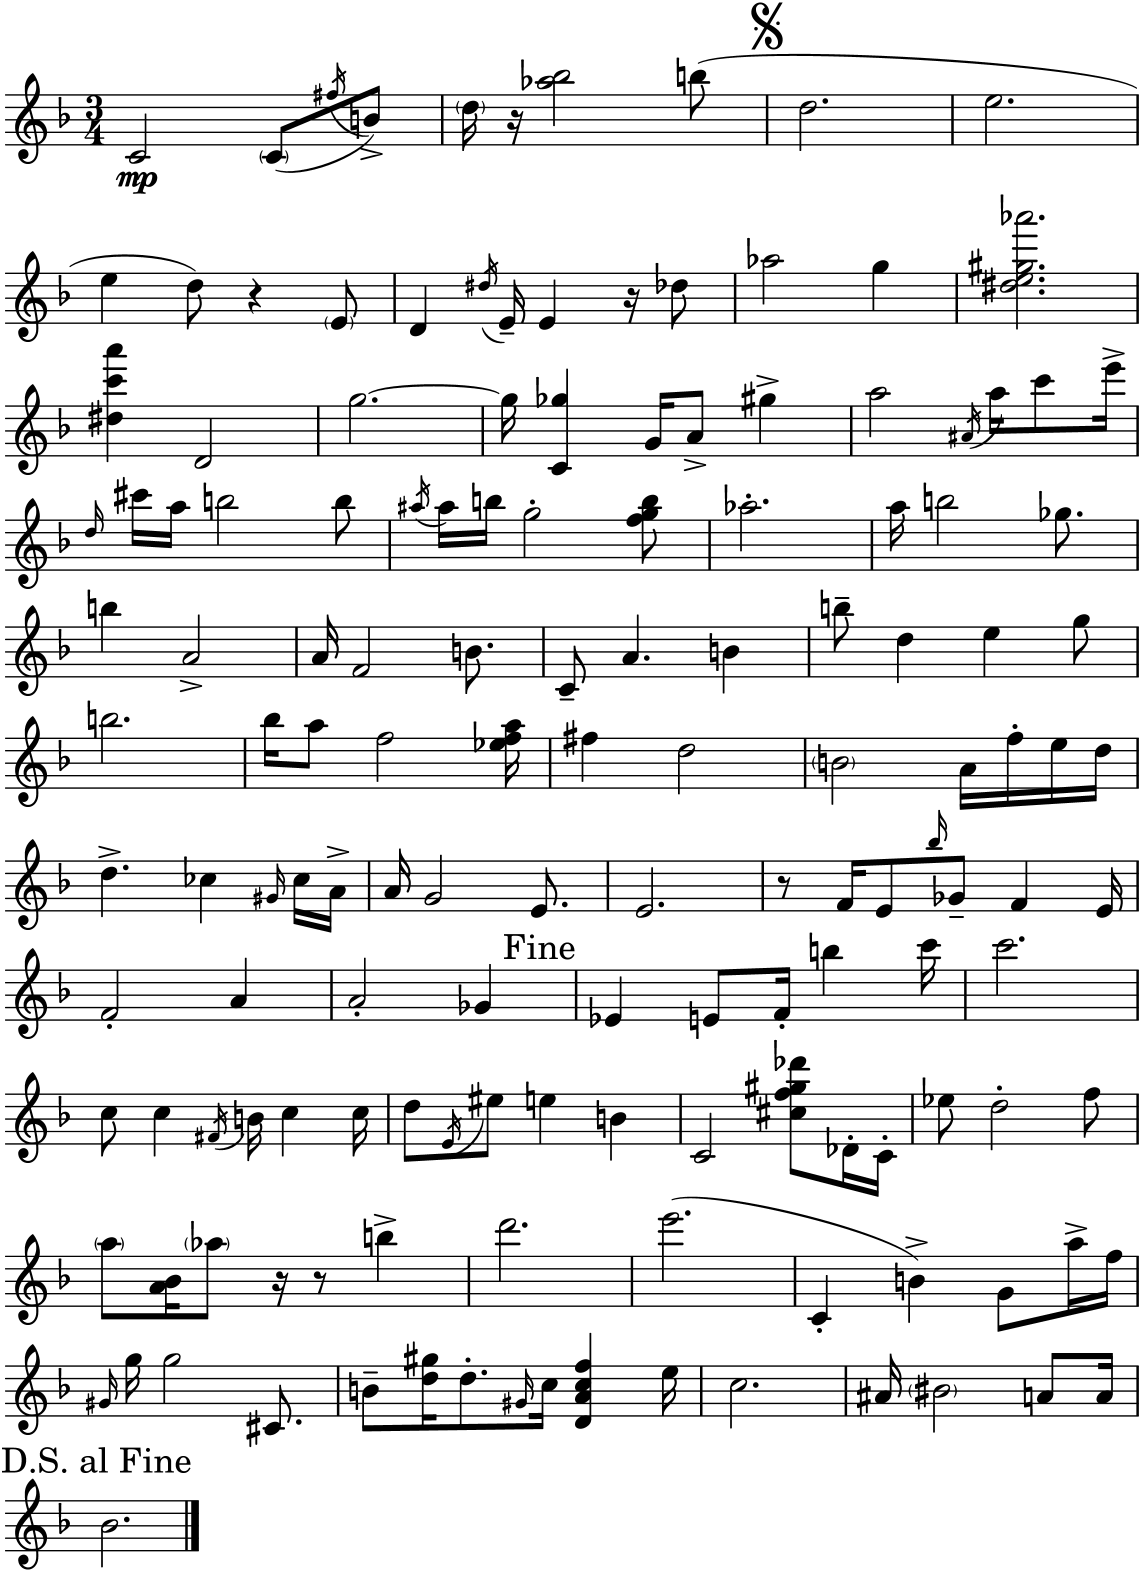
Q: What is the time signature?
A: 3/4